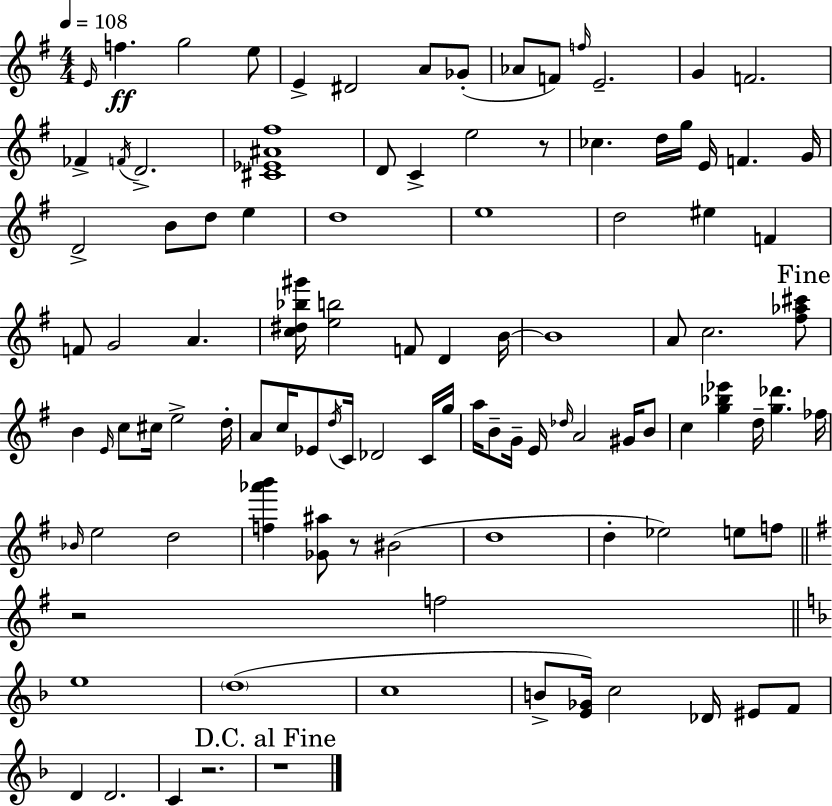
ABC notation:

X:1
T:
M:4/4
L:1/8
Q:1/4=108
K:Em
{E/2} !ff!=f3 g4 e | !accent!E2 ^D4 A (._G | _A =F) {=f/2} !tenuto!E6 | G2 =F6 |
!accent!_F2 {/=F/2} !accent!D6 | [^C_E^Af]8 | D !accent!C2 e4 z | _c3 d/2 g/2 E/2 =F3 G/2 |
!accent!D4 B d e2 | d8 | e8 | d4 ^e2 =F2 |
=F G4 A3 | [c^d_b^g']/2 [e=b]4 =F =D2 =B/2- | B8 | A c6 [f_a^c'] "^Fine"|
B2 {E/2} c ^c/2 !accent!e4 .d/2 | A c/2 _E {/d/2} C/2 _D4 C/2 g/2 | a/2 !tenuto!B !tenuto!G/2 E/2 {_d/2} A4 ^G/2 B | c2 [g_b_e']2 !tenuto!d/2 [g_d']3 _f/2 |
{_B/2} e4 d4 | [=f_a'b']2 [_G^a] z (^B4 | d8 | .d2 _e4) =e =f ||
K:Em
z4 =f4 ||
K:Dm
e8 | (d8 | c8 | !accent!=B [E_G]/2) c4 _D/2 ^E F |
D2 D6 | C2 z6 | z8 "^D.C. al Fine"|]